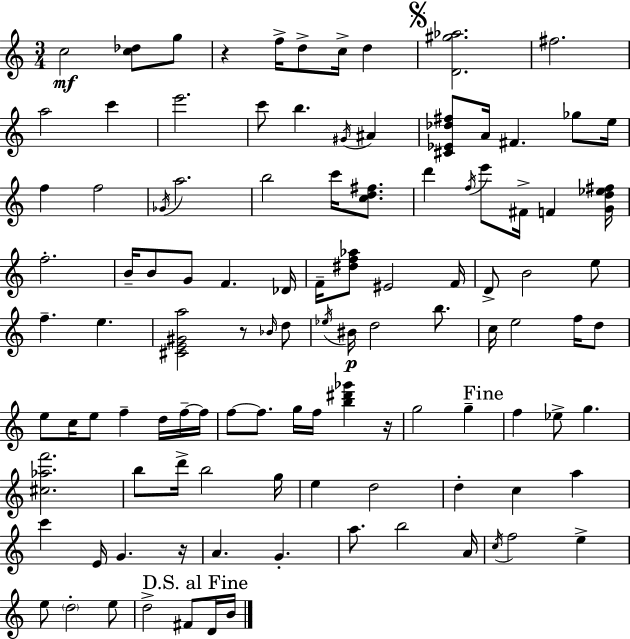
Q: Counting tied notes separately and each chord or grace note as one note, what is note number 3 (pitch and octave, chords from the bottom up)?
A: G5